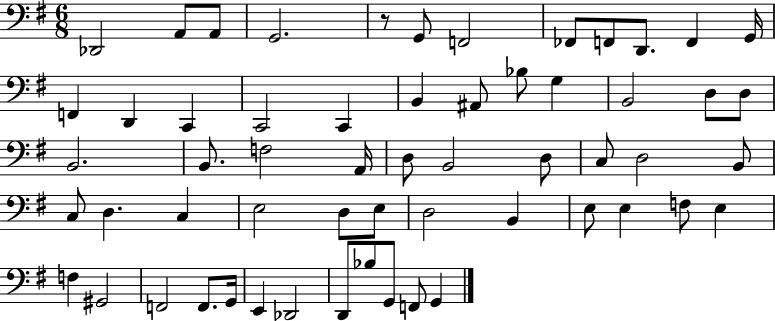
X:1
T:
M:6/8
L:1/8
K:G clef=bass
_D,,4 A,, A,, | G,,6 | z G,, =F,,4 | _F,, =F,, D,,3/2 =F,,2 G,,/2 |
=F,,2 D,,2 C,,2 | C,,4 C,,2 | B,,2 ^A,, _B, G,2 | B,,4 D, D, |
B,,6 | B,,3/2 =F,4 A,,/2 | D, B,,4 D, | C, D,4 B,, |
C, D,3 C,2 | E,4 D, E, | D,4 B,,2 | E, E,2 =F, E,2 |
=F,2 ^G,,4 | =F,,4 =F,,3/2 G,,/2 | E,,2 _D,,4 | D,, _B, G,, =F,, G,,2 |]